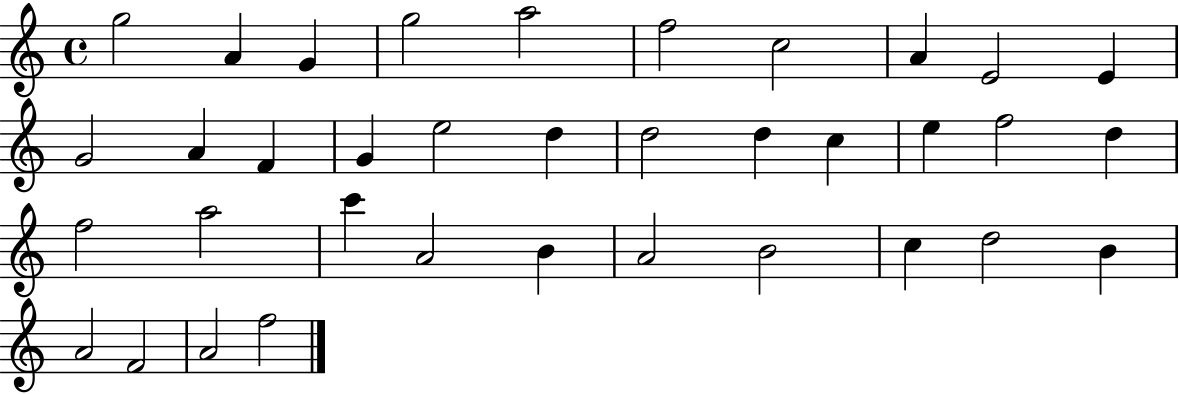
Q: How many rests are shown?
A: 0